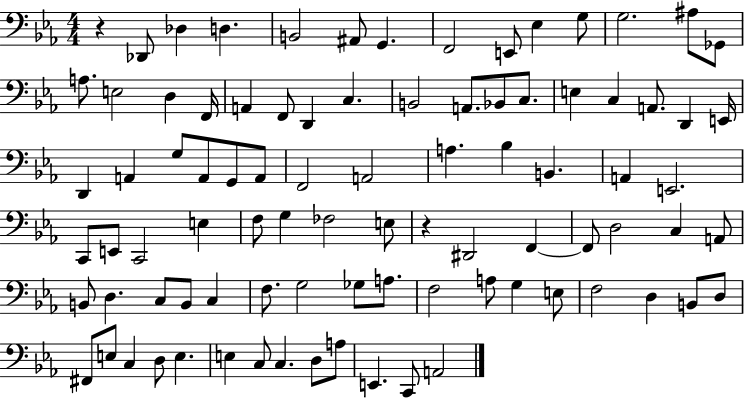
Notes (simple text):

R/q Db2/e Db3/q D3/q. B2/h A#2/e G2/q. F2/h E2/e Eb3/q G3/e G3/h. A#3/e Gb2/e A3/e. E3/h D3/q F2/s A2/q F2/e D2/q C3/q. B2/h A2/e. Bb2/e C3/e. E3/q C3/q A2/e. D2/q E2/s D2/q A2/q G3/e A2/e G2/e A2/e F2/h A2/h A3/q. Bb3/q B2/q. A2/q E2/h. C2/e E2/e C2/h E3/q F3/e G3/q Fb3/h E3/e R/q D#2/h F2/q F2/e D3/h C3/q A2/e B2/e D3/q. C3/e B2/e C3/q F3/e. G3/h Gb3/e A3/e. F3/h A3/e G3/q E3/e F3/h D3/q B2/e D3/e F#2/e E3/e C3/q D3/e E3/q. E3/q C3/e C3/q. D3/e A3/e E2/q. C2/e A2/h